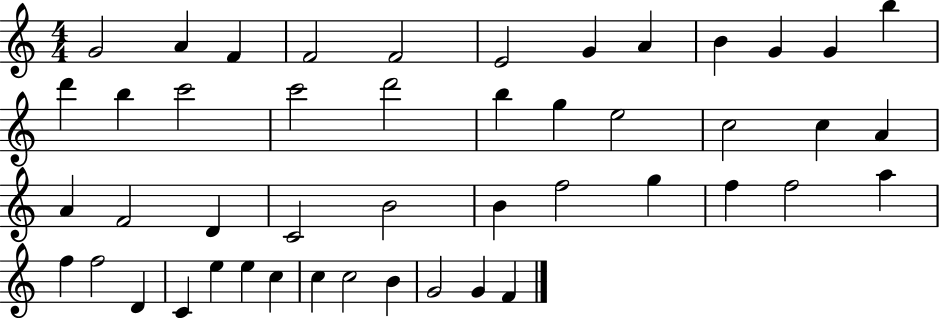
G4/h A4/q F4/q F4/h F4/h E4/h G4/q A4/q B4/q G4/q G4/q B5/q D6/q B5/q C6/h C6/h D6/h B5/q G5/q E5/h C5/h C5/q A4/q A4/q F4/h D4/q C4/h B4/h B4/q F5/h G5/q F5/q F5/h A5/q F5/q F5/h D4/q C4/q E5/q E5/q C5/q C5/q C5/h B4/q G4/h G4/q F4/q